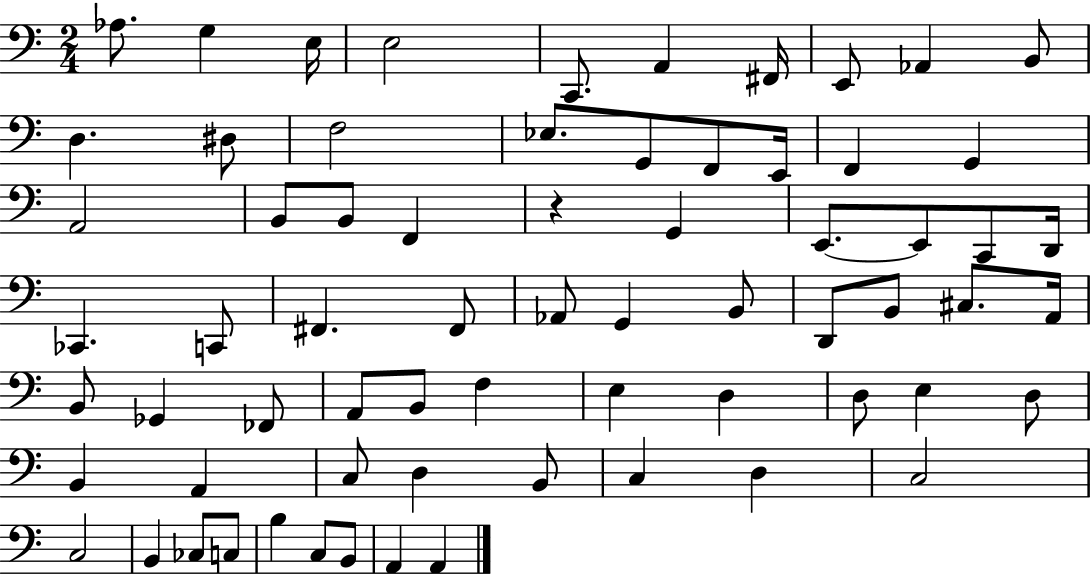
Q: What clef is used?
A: bass